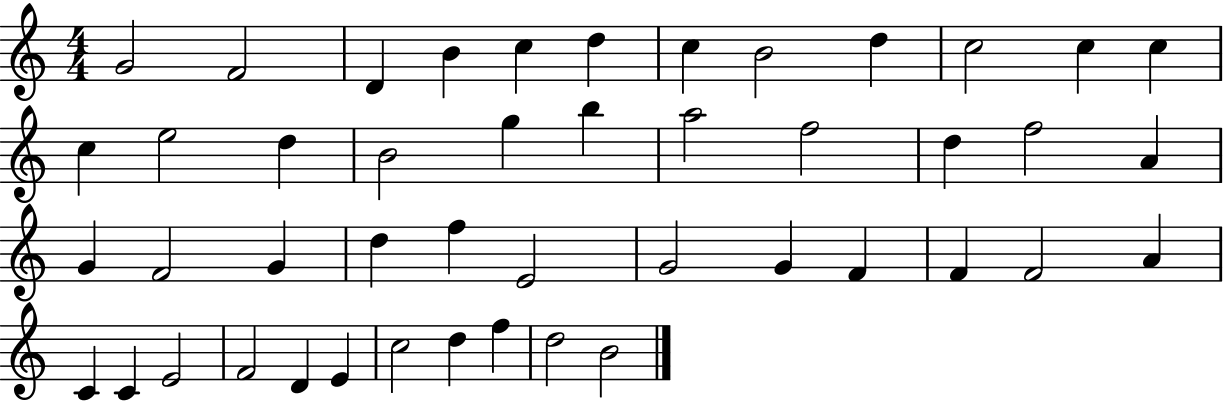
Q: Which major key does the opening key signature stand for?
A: C major